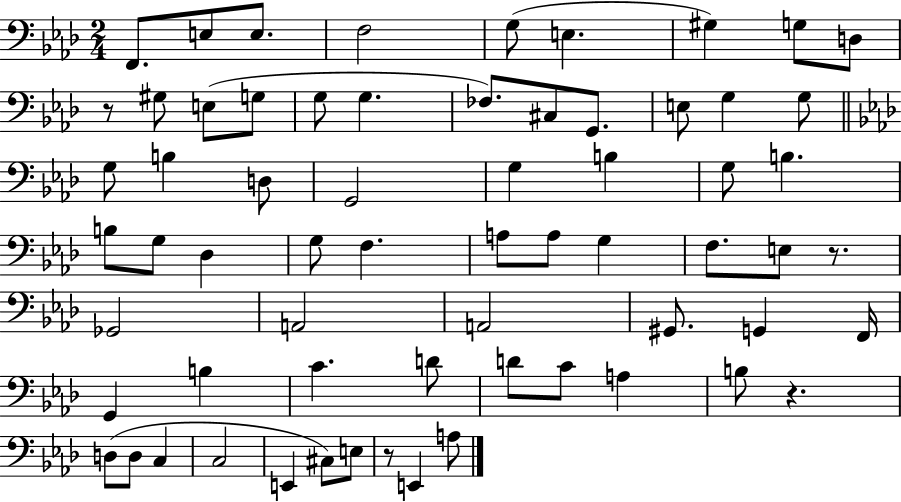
{
  \clef bass
  \numericTimeSignature
  \time 2/4
  \key aes \major
  f,8. e8 e8. | f2 | g8( e4. | gis4) g8 d8 | \break r8 gis8 e8( g8 | g8 g4. | fes8.) cis8 g,8. | e8 g4 g8 | \break \bar "||" \break \key aes \major g8 b4 d8 | g,2 | g4 b4 | g8 b4. | \break b8 g8 des4 | g8 f4. | a8 a8 g4 | f8. e8 r8. | \break ges,2 | a,2 | a,2 | gis,8. g,4 f,16 | \break g,4 b4 | c'4. d'8 | d'8 c'8 a4 | b8 r4. | \break d8( d8 c4 | c2 | e,4 cis8) e8 | r8 e,4 a8 | \break \bar "|."
}